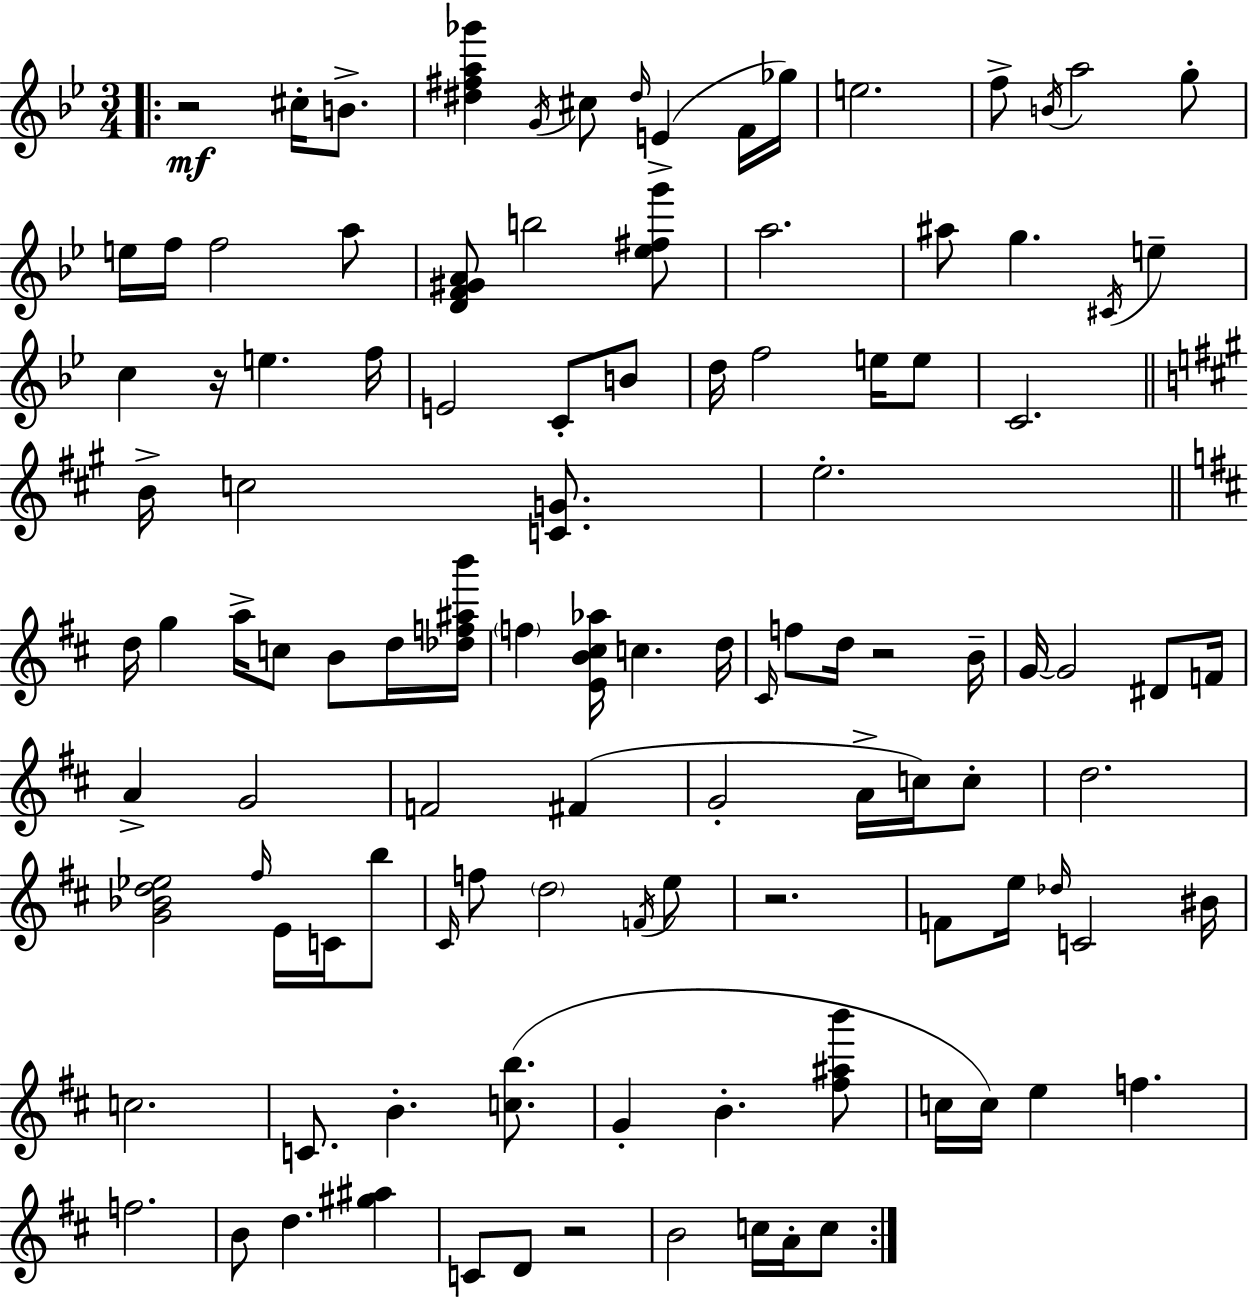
X:1
T:
M:3/4
L:1/8
K:Bb
|: !mf!z4 .^c/2 !accent!=B3/2 | [^d^fa_g']2 {/=G/2} ^c {^d/2} (!accent!=E2 =F/2 _g/2) | =e6 | !accent!f {/=B/2} a4 .g |
=e/2 f/2 f4 a | [DF^GA] =b4 [e^f=g'] | a6 | ^a g3 {/^C/2} !tenuto!=e2 |
c2 z/2 =e3 f/2 | =E4 .C =B | d/2 f4 =e/2 =e | C6 ||
K:A
!accent!B/2 =c4 [=C=G]3/2 | .e6 ||
K:Bm
d/2 g2 !accent!a/2 =c B d/2 [_d=f^ab']/2 | =f2 [EBc_a]/2 =c3 d/2 | {C/2} =f d/2 z4 !tenuto!B/2 | G/2- G4 ^D =F/2 |
!accent!A2 G4 | =F4 (^F2 | .G4 !accent!A/2 =c/2) .=c | d6 |
[G_Bd_e]4 {f/2} =E/2 =C/2 =b | {C/2} =f d4 {/=F/2} e | z6 | =F e/2 {_d/2} =C4 ^B/2 |
=c6 | =C3/2 .B3 ([=cb]3/2 | .G2 .B3 [f^ab'] | =c/2 =c/2) e2 =f3 |
=f6 | B d3 [^g^a]2 | =C D z4 | B4 =c/2 .A/2 =c :|